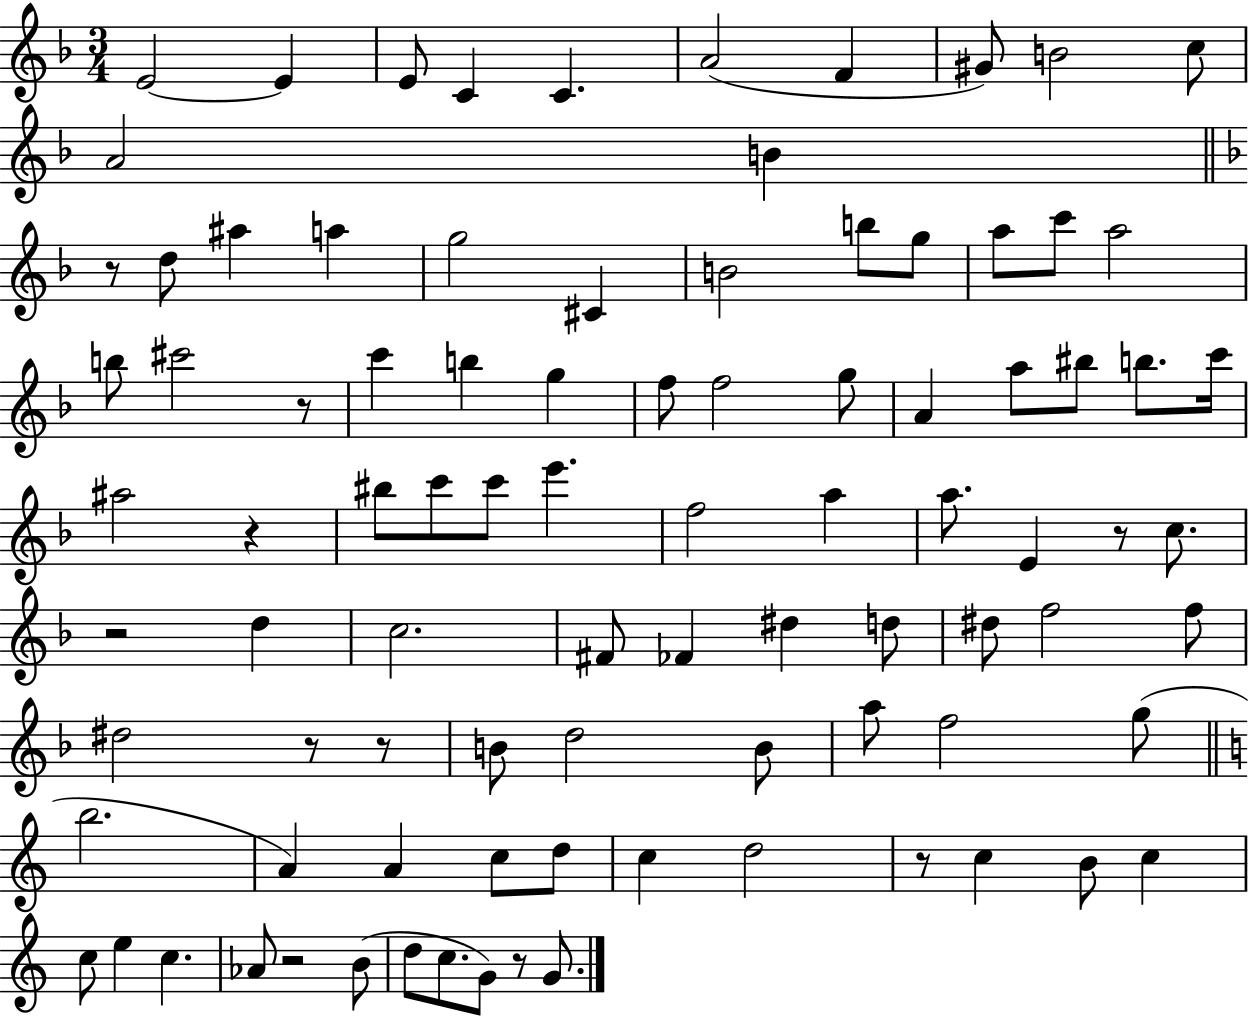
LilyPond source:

{
  \clef treble
  \numericTimeSignature
  \time 3/4
  \key f \major
  e'2~ e'4 | e'8 c'4 c'4. | a'2( f'4 | gis'8) b'2 c''8 | \break a'2 b'4 | \bar "||" \break \key f \major r8 d''8 ais''4 a''4 | g''2 cis'4 | b'2 b''8 g''8 | a''8 c'''8 a''2 | \break b''8 cis'''2 r8 | c'''4 b''4 g''4 | f''8 f''2 g''8 | a'4 a''8 bis''8 b''8. c'''16 | \break ais''2 r4 | bis''8 c'''8 c'''8 e'''4. | f''2 a''4 | a''8. e'4 r8 c''8. | \break r2 d''4 | c''2. | fis'8 fes'4 dis''4 d''8 | dis''8 f''2 f''8 | \break dis''2 r8 r8 | b'8 d''2 b'8 | a''8 f''2 g''8( | \bar "||" \break \key c \major b''2. | a'4) a'4 c''8 d''8 | c''4 d''2 | r8 c''4 b'8 c''4 | \break c''8 e''4 c''4. | aes'8 r2 b'8( | d''8 c''8. g'8) r8 g'8. | \bar "|."
}